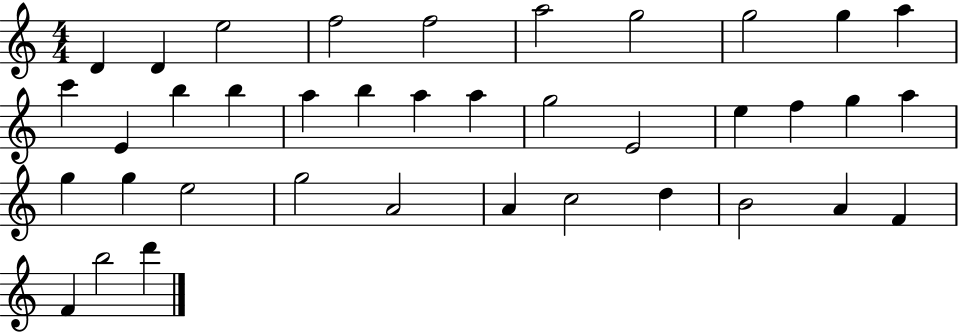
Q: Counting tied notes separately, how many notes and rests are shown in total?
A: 38